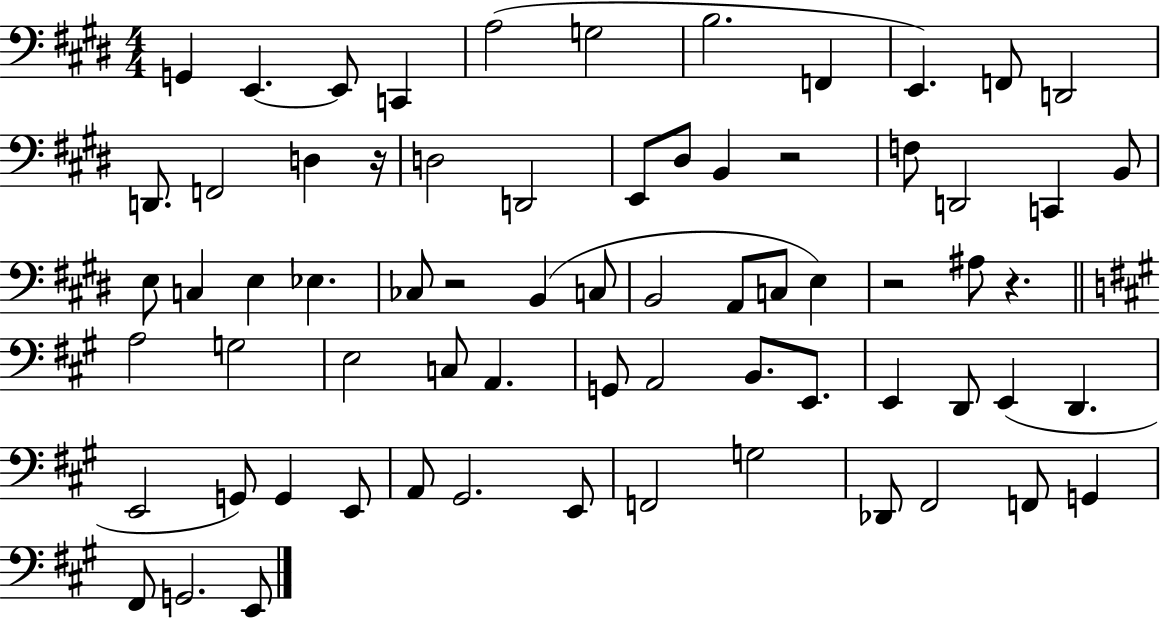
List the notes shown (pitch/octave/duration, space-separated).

G2/q E2/q. E2/e C2/q A3/h G3/h B3/h. F2/q E2/q. F2/e D2/h D2/e. F2/h D3/q R/s D3/h D2/h E2/e D#3/e B2/q R/h F3/e D2/h C2/q B2/e E3/e C3/q E3/q Eb3/q. Cb3/e R/h B2/q C3/e B2/h A2/e C3/e E3/q R/h A#3/e R/q. A3/h G3/h E3/h C3/e A2/q. G2/e A2/h B2/e. E2/e. E2/q D2/e E2/q D2/q. E2/h G2/e G2/q E2/e A2/e G#2/h. E2/e F2/h G3/h Db2/e F#2/h F2/e G2/q F#2/e G2/h. E2/e